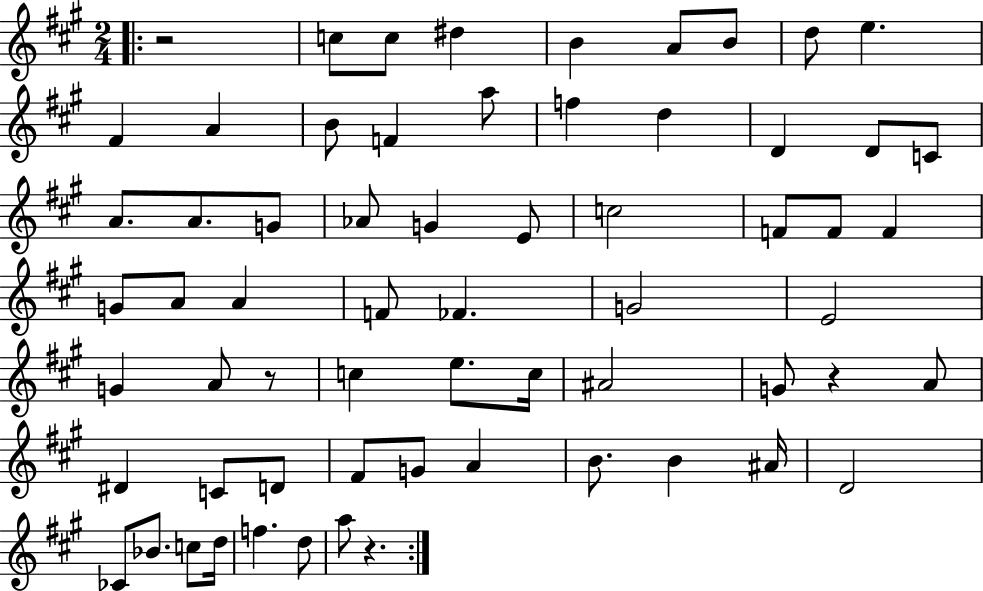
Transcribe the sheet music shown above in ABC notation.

X:1
T:
M:2/4
L:1/8
K:A
|: z4 | =c =c ^d2 | B2 A B | d e3 |
F2 A2 | B =F2 a | =f2 d2 | D2 D =C |
A3/2 A3/2 =G | _A =G2 E | =c4 | =F =F =F2 |
=G A A2 | =F _F3 | =G4 | E4 |
=G2 A z | =c2 e3/2 =c/2 | ^A4 | =G z2 A |
^D2 =C =D | F =G A2 | B3/2 B2 ^A/2 | D4 |
_C _B3/2 =c d/2 | =f3 d | a z3 :|